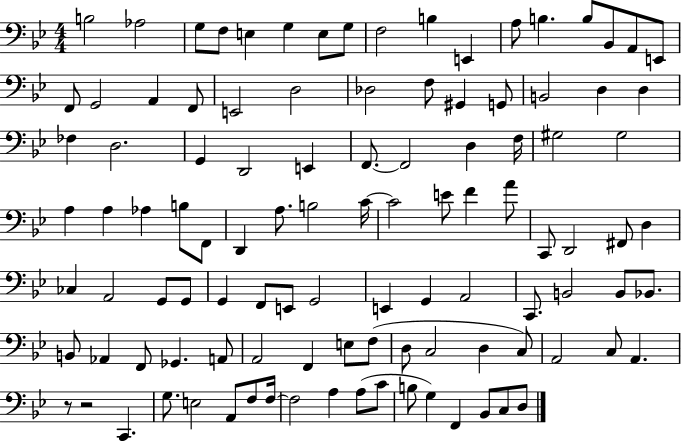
X:1
T:
M:4/4
L:1/8
K:Bb clef=bass
=B,4 _A,4 | G, F, =E,2 G,2 =E, G, | F,4 =B,2 =E,,2 | A, =B,3 =B, _B,, A,, =E,, |
F,, G,,4 A,,2 F,, | =E,,4 D,4 | _D,4 F, ^G,,2 =G,, | =B,,4 D,2 D,2 |
_F,2 D,6 | G,,2 D,,4 =E,,2 | F,,3/2- F,,4 D,2 F,/2 | ^G,4 ^G,4 |
A,2 A,2 _A,2 =B, F,, | D,,2 A,3/2 =B,4 C/2- | C4 =E F2 A | C,, D,,4 ^F,, D,2 |
_C,2 A,,4 G,, G,, | G,,2 F,, =E,, G,,4 | =E,,2 G,,2 A,,4 | C,,3/2 =B,,4 =B,, _B,,3/2 |
=B,, _A,,2 F,, _G,,3 =A,, | A,,4 F,,2 =E, (F, | D, C,4 D,2 C,) | A,,4 C, A,,3 |
z z4 C,,3 | G,3/2 =E,4 A,, F, F,/2- | F,4 A,2 (A, C | =B, G,2) F,,2 _B,, C, D, |]